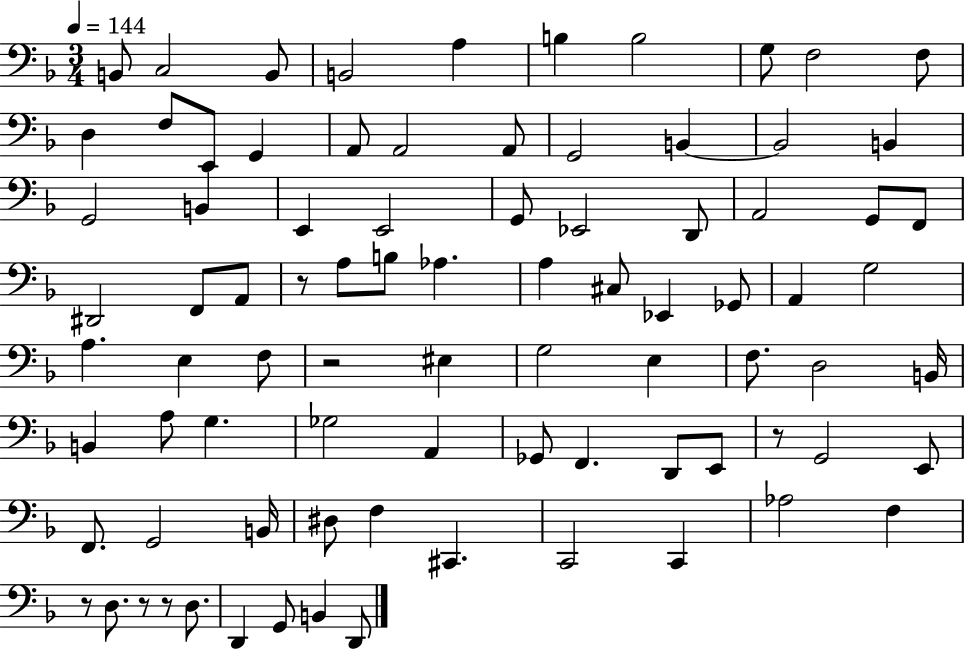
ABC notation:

X:1
T:
M:3/4
L:1/8
Q:1/4=144
K:F clef=bass
=B,, C,4 =B,, | =B,,4 A,2 | =B,2 =B,4 | G, F,4 F, |
D,2 F, E,, G,,2 | A,, A,,4 A,, | G,,4 =B,,2- | =B,,4 =B,,2 |
G,,4 =B,,2 | E,,2 E,,4 | G,, _E,,4 D,, | A,,4 G,, F,, |
^D,,4 F,, A,, | z A, =B, _A,3 | A,2 ^C, _E,,2 _G,, | A,,2 G,4 |
A,3 E,2 F, | z4 ^E,2 | G,4 E,2 | F,3/2 D,4 =B,,/2 |
=B,,2 A, G,3 | _G,4 A,,2 | _G,, F,,3 D,, E,, | z G,,4 E,, |
F,,3/2 G,,4 =B,,/2 | ^D, F,2 ^C,,3 | C,,4 C,,2 | _A,4 F,2 |
z D,3/2 z z D,3/2 | D,,2 G,, =B,,2 D,, |]